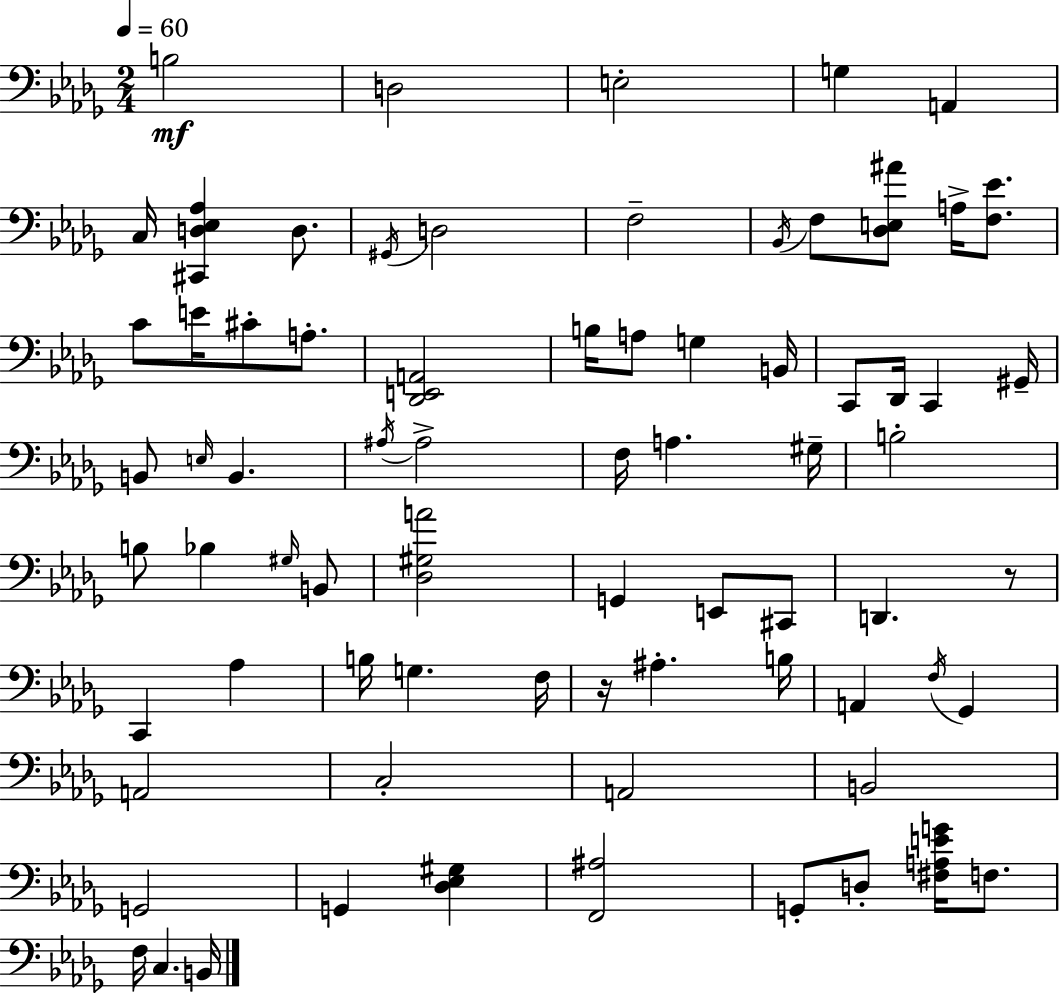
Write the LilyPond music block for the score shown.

{
  \clef bass
  \numericTimeSignature
  \time 2/4
  \key bes \minor
  \tempo 4 = 60
  b2\mf | d2 | e2-. | g4 a,4 | \break c16 <cis, d ees aes>4 d8. | \acciaccatura { gis,16 } d2 | f2-- | \acciaccatura { bes,16 } f8 <des e ais'>8 a16-> <f ees'>8. | \break c'8 e'16 cis'8-. a8.-. | <des, e, a,>2 | b16 a8 g4 b,16 | c,8 des,16 c,4 gis,16-- | \break b,8 \grace { e16 } b,4. | \acciaccatura { ais16 } ais2-> | f16 a4. gis16-- | b2-. | \break b8 bes4 \grace { gis16 } b,8 | <des gis a'>2 | g,4 e,8 cis,8 | d,4. r8 | \break c,4 aes4 | b16 g4. f16 | r16 ais4.-. b16 | a,4 \acciaccatura { f16 } ges,4 | \break a,2 | c2-. | a,2 | b,2 | \break g,2 | g,4 <des ees gis>4 | <f, ais>2 | g,8-. d8-. <fis a e' g'>16 f8. | \break f16 c4. b,16 | \bar "|."
}